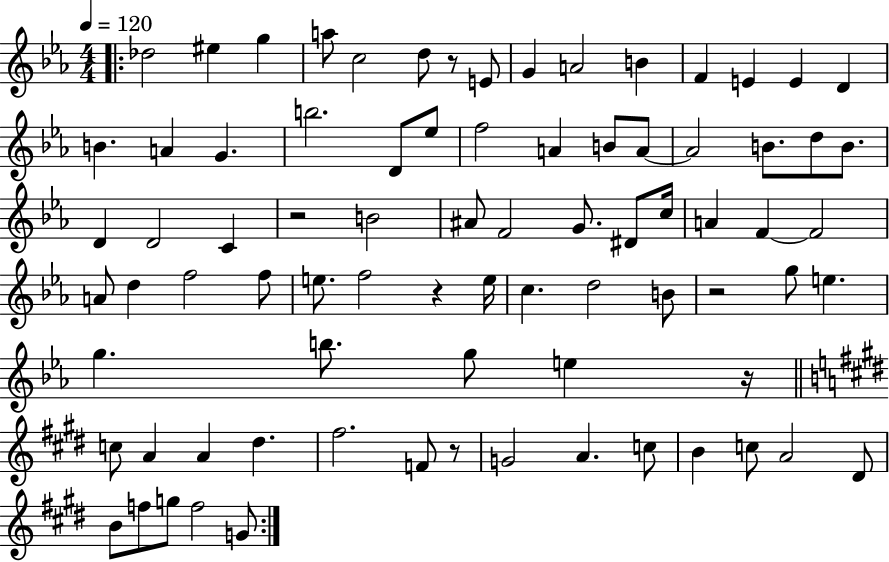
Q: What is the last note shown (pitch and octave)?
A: G4